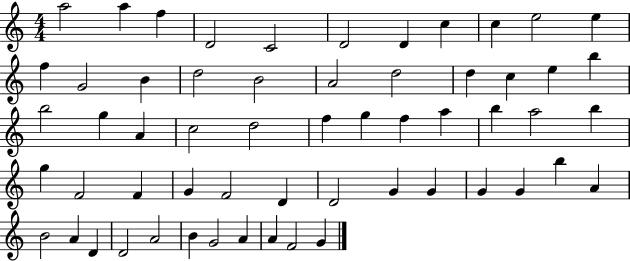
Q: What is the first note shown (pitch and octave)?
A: A5